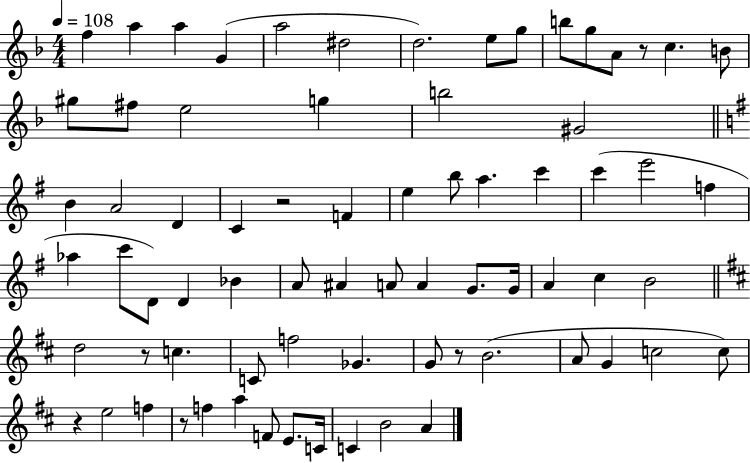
{
  \clef treble
  \numericTimeSignature
  \time 4/4
  \key f \major
  \tempo 4 = 108
  f''4 a''4 a''4 g'4( | a''2 dis''2 | d''2.) e''8 g''8 | b''8 g''8 a'8 r8 c''4. b'8 | \break gis''8 fis''8 e''2 g''4 | b''2 gis'2 | \bar "||" \break \key g \major b'4 a'2 d'4 | c'4 r2 f'4 | e''4 b''8 a''4. c'''4 | c'''4( e'''2 f''4 | \break aes''4 c'''8 d'8) d'4 bes'4 | a'8 ais'4 a'8 a'4 g'8. g'16 | a'4 c''4 b'2 | \bar "||" \break \key b \minor d''2 r8 c''4. | c'8 f''2 ges'4. | g'8 r8 b'2.( | a'8 g'4 c''2 c''8) | \break r4 e''2 f''4 | r8 f''4 a''4 f'8 e'8. c'16 | c'4 b'2 a'4 | \bar "|."
}